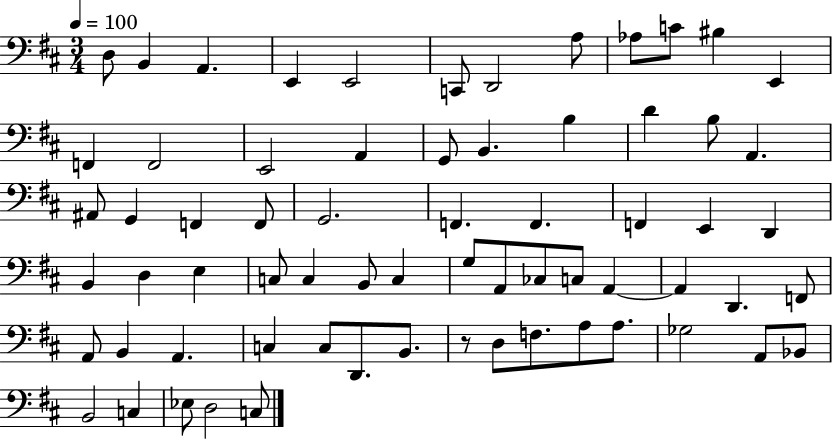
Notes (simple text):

D3/e B2/q A2/q. E2/q E2/h C2/e D2/h A3/e Ab3/e C4/e B#3/q E2/q F2/q F2/h E2/h A2/q G2/e B2/q. B3/q D4/q B3/e A2/q. A#2/e G2/q F2/q F2/e G2/h. F2/q. F2/q. F2/q E2/q D2/q B2/q D3/q E3/q C3/e C3/q B2/e C3/q G3/e A2/e Cb3/e C3/e A2/q A2/q D2/q. F2/e A2/e B2/q A2/q. C3/q C3/e D2/e. B2/e. R/e D3/e F3/e. A3/e A3/e. Gb3/h A2/e Bb2/e B2/h C3/q Eb3/e D3/h C3/e